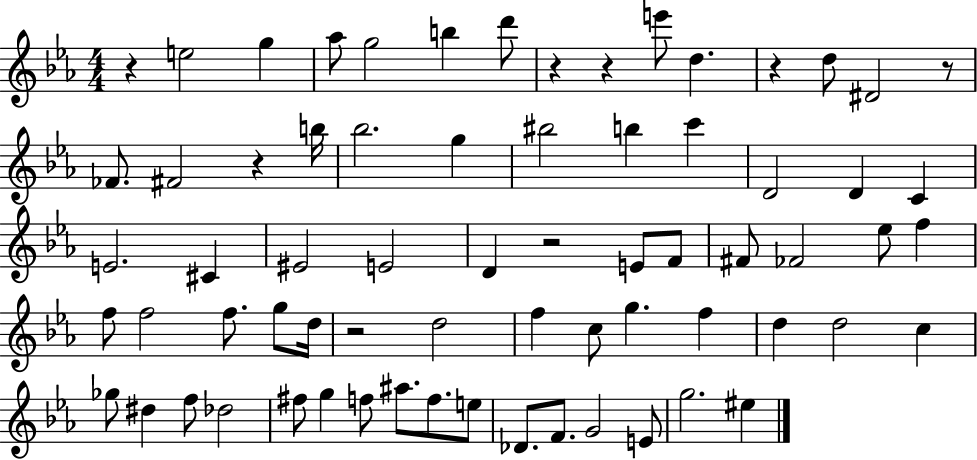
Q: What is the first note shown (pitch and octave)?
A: E5